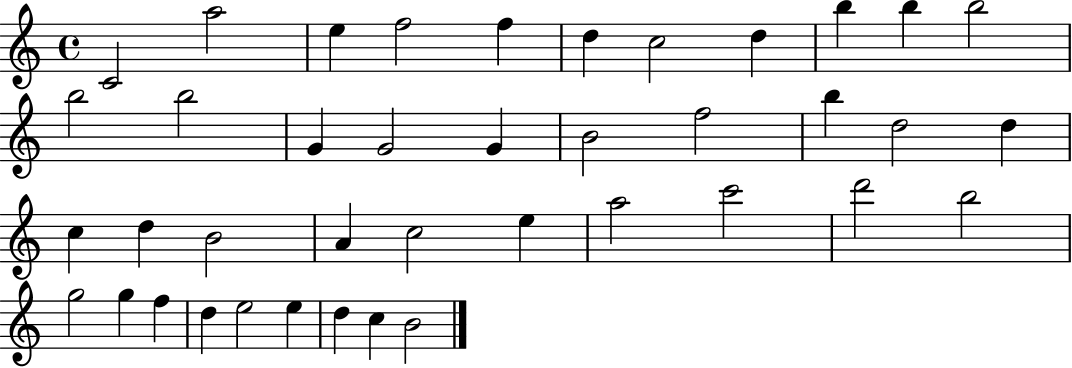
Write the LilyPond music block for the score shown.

{
  \clef treble
  \time 4/4
  \defaultTimeSignature
  \key c \major
  c'2 a''2 | e''4 f''2 f''4 | d''4 c''2 d''4 | b''4 b''4 b''2 | \break b''2 b''2 | g'4 g'2 g'4 | b'2 f''2 | b''4 d''2 d''4 | \break c''4 d''4 b'2 | a'4 c''2 e''4 | a''2 c'''2 | d'''2 b''2 | \break g''2 g''4 f''4 | d''4 e''2 e''4 | d''4 c''4 b'2 | \bar "|."
}